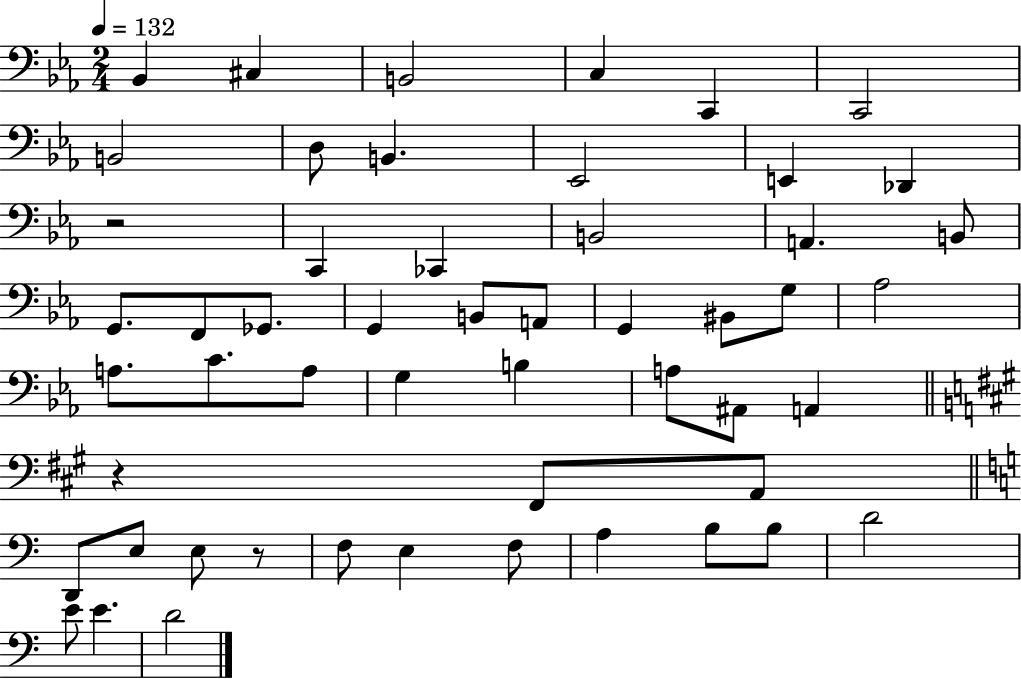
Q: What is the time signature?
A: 2/4